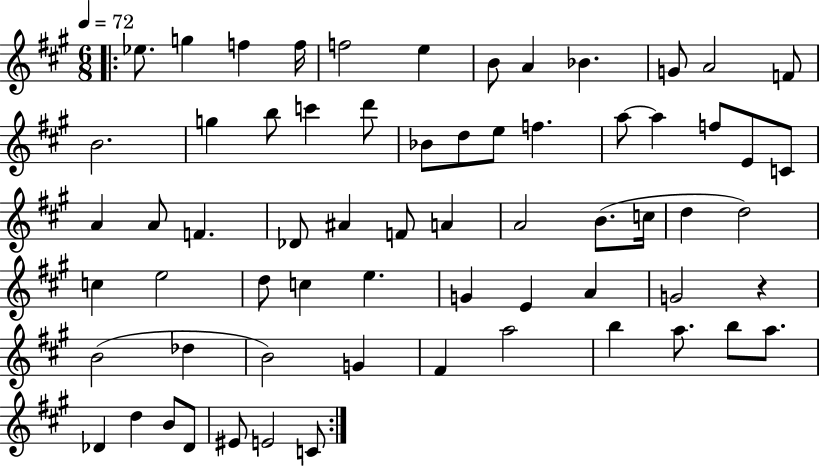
X:1
T:
M:6/8
L:1/8
Q:1/4=72
K:A
|: _e3/2 =g2 =f2 =f/2 | =f4 e2 | B A2 _B3 | =G A4 =F |
B6 | =g2 b =c'2 d' | _B d e =f3 | a- a2 =f E =C |
A2 A =F3 | _D ^A2 =F =A2 | A4 (B3/2 =c/2 | d2 d4) |
=c2 e4 | d =c2 e3 | =G2 E2 A2 | =G4 z2 |
(B4 _d2 | B4) =G2 | F2 a4 | b2 a3/2 b a3/2 |
_D2 =d2 B _D | ^E =E4 =C :|